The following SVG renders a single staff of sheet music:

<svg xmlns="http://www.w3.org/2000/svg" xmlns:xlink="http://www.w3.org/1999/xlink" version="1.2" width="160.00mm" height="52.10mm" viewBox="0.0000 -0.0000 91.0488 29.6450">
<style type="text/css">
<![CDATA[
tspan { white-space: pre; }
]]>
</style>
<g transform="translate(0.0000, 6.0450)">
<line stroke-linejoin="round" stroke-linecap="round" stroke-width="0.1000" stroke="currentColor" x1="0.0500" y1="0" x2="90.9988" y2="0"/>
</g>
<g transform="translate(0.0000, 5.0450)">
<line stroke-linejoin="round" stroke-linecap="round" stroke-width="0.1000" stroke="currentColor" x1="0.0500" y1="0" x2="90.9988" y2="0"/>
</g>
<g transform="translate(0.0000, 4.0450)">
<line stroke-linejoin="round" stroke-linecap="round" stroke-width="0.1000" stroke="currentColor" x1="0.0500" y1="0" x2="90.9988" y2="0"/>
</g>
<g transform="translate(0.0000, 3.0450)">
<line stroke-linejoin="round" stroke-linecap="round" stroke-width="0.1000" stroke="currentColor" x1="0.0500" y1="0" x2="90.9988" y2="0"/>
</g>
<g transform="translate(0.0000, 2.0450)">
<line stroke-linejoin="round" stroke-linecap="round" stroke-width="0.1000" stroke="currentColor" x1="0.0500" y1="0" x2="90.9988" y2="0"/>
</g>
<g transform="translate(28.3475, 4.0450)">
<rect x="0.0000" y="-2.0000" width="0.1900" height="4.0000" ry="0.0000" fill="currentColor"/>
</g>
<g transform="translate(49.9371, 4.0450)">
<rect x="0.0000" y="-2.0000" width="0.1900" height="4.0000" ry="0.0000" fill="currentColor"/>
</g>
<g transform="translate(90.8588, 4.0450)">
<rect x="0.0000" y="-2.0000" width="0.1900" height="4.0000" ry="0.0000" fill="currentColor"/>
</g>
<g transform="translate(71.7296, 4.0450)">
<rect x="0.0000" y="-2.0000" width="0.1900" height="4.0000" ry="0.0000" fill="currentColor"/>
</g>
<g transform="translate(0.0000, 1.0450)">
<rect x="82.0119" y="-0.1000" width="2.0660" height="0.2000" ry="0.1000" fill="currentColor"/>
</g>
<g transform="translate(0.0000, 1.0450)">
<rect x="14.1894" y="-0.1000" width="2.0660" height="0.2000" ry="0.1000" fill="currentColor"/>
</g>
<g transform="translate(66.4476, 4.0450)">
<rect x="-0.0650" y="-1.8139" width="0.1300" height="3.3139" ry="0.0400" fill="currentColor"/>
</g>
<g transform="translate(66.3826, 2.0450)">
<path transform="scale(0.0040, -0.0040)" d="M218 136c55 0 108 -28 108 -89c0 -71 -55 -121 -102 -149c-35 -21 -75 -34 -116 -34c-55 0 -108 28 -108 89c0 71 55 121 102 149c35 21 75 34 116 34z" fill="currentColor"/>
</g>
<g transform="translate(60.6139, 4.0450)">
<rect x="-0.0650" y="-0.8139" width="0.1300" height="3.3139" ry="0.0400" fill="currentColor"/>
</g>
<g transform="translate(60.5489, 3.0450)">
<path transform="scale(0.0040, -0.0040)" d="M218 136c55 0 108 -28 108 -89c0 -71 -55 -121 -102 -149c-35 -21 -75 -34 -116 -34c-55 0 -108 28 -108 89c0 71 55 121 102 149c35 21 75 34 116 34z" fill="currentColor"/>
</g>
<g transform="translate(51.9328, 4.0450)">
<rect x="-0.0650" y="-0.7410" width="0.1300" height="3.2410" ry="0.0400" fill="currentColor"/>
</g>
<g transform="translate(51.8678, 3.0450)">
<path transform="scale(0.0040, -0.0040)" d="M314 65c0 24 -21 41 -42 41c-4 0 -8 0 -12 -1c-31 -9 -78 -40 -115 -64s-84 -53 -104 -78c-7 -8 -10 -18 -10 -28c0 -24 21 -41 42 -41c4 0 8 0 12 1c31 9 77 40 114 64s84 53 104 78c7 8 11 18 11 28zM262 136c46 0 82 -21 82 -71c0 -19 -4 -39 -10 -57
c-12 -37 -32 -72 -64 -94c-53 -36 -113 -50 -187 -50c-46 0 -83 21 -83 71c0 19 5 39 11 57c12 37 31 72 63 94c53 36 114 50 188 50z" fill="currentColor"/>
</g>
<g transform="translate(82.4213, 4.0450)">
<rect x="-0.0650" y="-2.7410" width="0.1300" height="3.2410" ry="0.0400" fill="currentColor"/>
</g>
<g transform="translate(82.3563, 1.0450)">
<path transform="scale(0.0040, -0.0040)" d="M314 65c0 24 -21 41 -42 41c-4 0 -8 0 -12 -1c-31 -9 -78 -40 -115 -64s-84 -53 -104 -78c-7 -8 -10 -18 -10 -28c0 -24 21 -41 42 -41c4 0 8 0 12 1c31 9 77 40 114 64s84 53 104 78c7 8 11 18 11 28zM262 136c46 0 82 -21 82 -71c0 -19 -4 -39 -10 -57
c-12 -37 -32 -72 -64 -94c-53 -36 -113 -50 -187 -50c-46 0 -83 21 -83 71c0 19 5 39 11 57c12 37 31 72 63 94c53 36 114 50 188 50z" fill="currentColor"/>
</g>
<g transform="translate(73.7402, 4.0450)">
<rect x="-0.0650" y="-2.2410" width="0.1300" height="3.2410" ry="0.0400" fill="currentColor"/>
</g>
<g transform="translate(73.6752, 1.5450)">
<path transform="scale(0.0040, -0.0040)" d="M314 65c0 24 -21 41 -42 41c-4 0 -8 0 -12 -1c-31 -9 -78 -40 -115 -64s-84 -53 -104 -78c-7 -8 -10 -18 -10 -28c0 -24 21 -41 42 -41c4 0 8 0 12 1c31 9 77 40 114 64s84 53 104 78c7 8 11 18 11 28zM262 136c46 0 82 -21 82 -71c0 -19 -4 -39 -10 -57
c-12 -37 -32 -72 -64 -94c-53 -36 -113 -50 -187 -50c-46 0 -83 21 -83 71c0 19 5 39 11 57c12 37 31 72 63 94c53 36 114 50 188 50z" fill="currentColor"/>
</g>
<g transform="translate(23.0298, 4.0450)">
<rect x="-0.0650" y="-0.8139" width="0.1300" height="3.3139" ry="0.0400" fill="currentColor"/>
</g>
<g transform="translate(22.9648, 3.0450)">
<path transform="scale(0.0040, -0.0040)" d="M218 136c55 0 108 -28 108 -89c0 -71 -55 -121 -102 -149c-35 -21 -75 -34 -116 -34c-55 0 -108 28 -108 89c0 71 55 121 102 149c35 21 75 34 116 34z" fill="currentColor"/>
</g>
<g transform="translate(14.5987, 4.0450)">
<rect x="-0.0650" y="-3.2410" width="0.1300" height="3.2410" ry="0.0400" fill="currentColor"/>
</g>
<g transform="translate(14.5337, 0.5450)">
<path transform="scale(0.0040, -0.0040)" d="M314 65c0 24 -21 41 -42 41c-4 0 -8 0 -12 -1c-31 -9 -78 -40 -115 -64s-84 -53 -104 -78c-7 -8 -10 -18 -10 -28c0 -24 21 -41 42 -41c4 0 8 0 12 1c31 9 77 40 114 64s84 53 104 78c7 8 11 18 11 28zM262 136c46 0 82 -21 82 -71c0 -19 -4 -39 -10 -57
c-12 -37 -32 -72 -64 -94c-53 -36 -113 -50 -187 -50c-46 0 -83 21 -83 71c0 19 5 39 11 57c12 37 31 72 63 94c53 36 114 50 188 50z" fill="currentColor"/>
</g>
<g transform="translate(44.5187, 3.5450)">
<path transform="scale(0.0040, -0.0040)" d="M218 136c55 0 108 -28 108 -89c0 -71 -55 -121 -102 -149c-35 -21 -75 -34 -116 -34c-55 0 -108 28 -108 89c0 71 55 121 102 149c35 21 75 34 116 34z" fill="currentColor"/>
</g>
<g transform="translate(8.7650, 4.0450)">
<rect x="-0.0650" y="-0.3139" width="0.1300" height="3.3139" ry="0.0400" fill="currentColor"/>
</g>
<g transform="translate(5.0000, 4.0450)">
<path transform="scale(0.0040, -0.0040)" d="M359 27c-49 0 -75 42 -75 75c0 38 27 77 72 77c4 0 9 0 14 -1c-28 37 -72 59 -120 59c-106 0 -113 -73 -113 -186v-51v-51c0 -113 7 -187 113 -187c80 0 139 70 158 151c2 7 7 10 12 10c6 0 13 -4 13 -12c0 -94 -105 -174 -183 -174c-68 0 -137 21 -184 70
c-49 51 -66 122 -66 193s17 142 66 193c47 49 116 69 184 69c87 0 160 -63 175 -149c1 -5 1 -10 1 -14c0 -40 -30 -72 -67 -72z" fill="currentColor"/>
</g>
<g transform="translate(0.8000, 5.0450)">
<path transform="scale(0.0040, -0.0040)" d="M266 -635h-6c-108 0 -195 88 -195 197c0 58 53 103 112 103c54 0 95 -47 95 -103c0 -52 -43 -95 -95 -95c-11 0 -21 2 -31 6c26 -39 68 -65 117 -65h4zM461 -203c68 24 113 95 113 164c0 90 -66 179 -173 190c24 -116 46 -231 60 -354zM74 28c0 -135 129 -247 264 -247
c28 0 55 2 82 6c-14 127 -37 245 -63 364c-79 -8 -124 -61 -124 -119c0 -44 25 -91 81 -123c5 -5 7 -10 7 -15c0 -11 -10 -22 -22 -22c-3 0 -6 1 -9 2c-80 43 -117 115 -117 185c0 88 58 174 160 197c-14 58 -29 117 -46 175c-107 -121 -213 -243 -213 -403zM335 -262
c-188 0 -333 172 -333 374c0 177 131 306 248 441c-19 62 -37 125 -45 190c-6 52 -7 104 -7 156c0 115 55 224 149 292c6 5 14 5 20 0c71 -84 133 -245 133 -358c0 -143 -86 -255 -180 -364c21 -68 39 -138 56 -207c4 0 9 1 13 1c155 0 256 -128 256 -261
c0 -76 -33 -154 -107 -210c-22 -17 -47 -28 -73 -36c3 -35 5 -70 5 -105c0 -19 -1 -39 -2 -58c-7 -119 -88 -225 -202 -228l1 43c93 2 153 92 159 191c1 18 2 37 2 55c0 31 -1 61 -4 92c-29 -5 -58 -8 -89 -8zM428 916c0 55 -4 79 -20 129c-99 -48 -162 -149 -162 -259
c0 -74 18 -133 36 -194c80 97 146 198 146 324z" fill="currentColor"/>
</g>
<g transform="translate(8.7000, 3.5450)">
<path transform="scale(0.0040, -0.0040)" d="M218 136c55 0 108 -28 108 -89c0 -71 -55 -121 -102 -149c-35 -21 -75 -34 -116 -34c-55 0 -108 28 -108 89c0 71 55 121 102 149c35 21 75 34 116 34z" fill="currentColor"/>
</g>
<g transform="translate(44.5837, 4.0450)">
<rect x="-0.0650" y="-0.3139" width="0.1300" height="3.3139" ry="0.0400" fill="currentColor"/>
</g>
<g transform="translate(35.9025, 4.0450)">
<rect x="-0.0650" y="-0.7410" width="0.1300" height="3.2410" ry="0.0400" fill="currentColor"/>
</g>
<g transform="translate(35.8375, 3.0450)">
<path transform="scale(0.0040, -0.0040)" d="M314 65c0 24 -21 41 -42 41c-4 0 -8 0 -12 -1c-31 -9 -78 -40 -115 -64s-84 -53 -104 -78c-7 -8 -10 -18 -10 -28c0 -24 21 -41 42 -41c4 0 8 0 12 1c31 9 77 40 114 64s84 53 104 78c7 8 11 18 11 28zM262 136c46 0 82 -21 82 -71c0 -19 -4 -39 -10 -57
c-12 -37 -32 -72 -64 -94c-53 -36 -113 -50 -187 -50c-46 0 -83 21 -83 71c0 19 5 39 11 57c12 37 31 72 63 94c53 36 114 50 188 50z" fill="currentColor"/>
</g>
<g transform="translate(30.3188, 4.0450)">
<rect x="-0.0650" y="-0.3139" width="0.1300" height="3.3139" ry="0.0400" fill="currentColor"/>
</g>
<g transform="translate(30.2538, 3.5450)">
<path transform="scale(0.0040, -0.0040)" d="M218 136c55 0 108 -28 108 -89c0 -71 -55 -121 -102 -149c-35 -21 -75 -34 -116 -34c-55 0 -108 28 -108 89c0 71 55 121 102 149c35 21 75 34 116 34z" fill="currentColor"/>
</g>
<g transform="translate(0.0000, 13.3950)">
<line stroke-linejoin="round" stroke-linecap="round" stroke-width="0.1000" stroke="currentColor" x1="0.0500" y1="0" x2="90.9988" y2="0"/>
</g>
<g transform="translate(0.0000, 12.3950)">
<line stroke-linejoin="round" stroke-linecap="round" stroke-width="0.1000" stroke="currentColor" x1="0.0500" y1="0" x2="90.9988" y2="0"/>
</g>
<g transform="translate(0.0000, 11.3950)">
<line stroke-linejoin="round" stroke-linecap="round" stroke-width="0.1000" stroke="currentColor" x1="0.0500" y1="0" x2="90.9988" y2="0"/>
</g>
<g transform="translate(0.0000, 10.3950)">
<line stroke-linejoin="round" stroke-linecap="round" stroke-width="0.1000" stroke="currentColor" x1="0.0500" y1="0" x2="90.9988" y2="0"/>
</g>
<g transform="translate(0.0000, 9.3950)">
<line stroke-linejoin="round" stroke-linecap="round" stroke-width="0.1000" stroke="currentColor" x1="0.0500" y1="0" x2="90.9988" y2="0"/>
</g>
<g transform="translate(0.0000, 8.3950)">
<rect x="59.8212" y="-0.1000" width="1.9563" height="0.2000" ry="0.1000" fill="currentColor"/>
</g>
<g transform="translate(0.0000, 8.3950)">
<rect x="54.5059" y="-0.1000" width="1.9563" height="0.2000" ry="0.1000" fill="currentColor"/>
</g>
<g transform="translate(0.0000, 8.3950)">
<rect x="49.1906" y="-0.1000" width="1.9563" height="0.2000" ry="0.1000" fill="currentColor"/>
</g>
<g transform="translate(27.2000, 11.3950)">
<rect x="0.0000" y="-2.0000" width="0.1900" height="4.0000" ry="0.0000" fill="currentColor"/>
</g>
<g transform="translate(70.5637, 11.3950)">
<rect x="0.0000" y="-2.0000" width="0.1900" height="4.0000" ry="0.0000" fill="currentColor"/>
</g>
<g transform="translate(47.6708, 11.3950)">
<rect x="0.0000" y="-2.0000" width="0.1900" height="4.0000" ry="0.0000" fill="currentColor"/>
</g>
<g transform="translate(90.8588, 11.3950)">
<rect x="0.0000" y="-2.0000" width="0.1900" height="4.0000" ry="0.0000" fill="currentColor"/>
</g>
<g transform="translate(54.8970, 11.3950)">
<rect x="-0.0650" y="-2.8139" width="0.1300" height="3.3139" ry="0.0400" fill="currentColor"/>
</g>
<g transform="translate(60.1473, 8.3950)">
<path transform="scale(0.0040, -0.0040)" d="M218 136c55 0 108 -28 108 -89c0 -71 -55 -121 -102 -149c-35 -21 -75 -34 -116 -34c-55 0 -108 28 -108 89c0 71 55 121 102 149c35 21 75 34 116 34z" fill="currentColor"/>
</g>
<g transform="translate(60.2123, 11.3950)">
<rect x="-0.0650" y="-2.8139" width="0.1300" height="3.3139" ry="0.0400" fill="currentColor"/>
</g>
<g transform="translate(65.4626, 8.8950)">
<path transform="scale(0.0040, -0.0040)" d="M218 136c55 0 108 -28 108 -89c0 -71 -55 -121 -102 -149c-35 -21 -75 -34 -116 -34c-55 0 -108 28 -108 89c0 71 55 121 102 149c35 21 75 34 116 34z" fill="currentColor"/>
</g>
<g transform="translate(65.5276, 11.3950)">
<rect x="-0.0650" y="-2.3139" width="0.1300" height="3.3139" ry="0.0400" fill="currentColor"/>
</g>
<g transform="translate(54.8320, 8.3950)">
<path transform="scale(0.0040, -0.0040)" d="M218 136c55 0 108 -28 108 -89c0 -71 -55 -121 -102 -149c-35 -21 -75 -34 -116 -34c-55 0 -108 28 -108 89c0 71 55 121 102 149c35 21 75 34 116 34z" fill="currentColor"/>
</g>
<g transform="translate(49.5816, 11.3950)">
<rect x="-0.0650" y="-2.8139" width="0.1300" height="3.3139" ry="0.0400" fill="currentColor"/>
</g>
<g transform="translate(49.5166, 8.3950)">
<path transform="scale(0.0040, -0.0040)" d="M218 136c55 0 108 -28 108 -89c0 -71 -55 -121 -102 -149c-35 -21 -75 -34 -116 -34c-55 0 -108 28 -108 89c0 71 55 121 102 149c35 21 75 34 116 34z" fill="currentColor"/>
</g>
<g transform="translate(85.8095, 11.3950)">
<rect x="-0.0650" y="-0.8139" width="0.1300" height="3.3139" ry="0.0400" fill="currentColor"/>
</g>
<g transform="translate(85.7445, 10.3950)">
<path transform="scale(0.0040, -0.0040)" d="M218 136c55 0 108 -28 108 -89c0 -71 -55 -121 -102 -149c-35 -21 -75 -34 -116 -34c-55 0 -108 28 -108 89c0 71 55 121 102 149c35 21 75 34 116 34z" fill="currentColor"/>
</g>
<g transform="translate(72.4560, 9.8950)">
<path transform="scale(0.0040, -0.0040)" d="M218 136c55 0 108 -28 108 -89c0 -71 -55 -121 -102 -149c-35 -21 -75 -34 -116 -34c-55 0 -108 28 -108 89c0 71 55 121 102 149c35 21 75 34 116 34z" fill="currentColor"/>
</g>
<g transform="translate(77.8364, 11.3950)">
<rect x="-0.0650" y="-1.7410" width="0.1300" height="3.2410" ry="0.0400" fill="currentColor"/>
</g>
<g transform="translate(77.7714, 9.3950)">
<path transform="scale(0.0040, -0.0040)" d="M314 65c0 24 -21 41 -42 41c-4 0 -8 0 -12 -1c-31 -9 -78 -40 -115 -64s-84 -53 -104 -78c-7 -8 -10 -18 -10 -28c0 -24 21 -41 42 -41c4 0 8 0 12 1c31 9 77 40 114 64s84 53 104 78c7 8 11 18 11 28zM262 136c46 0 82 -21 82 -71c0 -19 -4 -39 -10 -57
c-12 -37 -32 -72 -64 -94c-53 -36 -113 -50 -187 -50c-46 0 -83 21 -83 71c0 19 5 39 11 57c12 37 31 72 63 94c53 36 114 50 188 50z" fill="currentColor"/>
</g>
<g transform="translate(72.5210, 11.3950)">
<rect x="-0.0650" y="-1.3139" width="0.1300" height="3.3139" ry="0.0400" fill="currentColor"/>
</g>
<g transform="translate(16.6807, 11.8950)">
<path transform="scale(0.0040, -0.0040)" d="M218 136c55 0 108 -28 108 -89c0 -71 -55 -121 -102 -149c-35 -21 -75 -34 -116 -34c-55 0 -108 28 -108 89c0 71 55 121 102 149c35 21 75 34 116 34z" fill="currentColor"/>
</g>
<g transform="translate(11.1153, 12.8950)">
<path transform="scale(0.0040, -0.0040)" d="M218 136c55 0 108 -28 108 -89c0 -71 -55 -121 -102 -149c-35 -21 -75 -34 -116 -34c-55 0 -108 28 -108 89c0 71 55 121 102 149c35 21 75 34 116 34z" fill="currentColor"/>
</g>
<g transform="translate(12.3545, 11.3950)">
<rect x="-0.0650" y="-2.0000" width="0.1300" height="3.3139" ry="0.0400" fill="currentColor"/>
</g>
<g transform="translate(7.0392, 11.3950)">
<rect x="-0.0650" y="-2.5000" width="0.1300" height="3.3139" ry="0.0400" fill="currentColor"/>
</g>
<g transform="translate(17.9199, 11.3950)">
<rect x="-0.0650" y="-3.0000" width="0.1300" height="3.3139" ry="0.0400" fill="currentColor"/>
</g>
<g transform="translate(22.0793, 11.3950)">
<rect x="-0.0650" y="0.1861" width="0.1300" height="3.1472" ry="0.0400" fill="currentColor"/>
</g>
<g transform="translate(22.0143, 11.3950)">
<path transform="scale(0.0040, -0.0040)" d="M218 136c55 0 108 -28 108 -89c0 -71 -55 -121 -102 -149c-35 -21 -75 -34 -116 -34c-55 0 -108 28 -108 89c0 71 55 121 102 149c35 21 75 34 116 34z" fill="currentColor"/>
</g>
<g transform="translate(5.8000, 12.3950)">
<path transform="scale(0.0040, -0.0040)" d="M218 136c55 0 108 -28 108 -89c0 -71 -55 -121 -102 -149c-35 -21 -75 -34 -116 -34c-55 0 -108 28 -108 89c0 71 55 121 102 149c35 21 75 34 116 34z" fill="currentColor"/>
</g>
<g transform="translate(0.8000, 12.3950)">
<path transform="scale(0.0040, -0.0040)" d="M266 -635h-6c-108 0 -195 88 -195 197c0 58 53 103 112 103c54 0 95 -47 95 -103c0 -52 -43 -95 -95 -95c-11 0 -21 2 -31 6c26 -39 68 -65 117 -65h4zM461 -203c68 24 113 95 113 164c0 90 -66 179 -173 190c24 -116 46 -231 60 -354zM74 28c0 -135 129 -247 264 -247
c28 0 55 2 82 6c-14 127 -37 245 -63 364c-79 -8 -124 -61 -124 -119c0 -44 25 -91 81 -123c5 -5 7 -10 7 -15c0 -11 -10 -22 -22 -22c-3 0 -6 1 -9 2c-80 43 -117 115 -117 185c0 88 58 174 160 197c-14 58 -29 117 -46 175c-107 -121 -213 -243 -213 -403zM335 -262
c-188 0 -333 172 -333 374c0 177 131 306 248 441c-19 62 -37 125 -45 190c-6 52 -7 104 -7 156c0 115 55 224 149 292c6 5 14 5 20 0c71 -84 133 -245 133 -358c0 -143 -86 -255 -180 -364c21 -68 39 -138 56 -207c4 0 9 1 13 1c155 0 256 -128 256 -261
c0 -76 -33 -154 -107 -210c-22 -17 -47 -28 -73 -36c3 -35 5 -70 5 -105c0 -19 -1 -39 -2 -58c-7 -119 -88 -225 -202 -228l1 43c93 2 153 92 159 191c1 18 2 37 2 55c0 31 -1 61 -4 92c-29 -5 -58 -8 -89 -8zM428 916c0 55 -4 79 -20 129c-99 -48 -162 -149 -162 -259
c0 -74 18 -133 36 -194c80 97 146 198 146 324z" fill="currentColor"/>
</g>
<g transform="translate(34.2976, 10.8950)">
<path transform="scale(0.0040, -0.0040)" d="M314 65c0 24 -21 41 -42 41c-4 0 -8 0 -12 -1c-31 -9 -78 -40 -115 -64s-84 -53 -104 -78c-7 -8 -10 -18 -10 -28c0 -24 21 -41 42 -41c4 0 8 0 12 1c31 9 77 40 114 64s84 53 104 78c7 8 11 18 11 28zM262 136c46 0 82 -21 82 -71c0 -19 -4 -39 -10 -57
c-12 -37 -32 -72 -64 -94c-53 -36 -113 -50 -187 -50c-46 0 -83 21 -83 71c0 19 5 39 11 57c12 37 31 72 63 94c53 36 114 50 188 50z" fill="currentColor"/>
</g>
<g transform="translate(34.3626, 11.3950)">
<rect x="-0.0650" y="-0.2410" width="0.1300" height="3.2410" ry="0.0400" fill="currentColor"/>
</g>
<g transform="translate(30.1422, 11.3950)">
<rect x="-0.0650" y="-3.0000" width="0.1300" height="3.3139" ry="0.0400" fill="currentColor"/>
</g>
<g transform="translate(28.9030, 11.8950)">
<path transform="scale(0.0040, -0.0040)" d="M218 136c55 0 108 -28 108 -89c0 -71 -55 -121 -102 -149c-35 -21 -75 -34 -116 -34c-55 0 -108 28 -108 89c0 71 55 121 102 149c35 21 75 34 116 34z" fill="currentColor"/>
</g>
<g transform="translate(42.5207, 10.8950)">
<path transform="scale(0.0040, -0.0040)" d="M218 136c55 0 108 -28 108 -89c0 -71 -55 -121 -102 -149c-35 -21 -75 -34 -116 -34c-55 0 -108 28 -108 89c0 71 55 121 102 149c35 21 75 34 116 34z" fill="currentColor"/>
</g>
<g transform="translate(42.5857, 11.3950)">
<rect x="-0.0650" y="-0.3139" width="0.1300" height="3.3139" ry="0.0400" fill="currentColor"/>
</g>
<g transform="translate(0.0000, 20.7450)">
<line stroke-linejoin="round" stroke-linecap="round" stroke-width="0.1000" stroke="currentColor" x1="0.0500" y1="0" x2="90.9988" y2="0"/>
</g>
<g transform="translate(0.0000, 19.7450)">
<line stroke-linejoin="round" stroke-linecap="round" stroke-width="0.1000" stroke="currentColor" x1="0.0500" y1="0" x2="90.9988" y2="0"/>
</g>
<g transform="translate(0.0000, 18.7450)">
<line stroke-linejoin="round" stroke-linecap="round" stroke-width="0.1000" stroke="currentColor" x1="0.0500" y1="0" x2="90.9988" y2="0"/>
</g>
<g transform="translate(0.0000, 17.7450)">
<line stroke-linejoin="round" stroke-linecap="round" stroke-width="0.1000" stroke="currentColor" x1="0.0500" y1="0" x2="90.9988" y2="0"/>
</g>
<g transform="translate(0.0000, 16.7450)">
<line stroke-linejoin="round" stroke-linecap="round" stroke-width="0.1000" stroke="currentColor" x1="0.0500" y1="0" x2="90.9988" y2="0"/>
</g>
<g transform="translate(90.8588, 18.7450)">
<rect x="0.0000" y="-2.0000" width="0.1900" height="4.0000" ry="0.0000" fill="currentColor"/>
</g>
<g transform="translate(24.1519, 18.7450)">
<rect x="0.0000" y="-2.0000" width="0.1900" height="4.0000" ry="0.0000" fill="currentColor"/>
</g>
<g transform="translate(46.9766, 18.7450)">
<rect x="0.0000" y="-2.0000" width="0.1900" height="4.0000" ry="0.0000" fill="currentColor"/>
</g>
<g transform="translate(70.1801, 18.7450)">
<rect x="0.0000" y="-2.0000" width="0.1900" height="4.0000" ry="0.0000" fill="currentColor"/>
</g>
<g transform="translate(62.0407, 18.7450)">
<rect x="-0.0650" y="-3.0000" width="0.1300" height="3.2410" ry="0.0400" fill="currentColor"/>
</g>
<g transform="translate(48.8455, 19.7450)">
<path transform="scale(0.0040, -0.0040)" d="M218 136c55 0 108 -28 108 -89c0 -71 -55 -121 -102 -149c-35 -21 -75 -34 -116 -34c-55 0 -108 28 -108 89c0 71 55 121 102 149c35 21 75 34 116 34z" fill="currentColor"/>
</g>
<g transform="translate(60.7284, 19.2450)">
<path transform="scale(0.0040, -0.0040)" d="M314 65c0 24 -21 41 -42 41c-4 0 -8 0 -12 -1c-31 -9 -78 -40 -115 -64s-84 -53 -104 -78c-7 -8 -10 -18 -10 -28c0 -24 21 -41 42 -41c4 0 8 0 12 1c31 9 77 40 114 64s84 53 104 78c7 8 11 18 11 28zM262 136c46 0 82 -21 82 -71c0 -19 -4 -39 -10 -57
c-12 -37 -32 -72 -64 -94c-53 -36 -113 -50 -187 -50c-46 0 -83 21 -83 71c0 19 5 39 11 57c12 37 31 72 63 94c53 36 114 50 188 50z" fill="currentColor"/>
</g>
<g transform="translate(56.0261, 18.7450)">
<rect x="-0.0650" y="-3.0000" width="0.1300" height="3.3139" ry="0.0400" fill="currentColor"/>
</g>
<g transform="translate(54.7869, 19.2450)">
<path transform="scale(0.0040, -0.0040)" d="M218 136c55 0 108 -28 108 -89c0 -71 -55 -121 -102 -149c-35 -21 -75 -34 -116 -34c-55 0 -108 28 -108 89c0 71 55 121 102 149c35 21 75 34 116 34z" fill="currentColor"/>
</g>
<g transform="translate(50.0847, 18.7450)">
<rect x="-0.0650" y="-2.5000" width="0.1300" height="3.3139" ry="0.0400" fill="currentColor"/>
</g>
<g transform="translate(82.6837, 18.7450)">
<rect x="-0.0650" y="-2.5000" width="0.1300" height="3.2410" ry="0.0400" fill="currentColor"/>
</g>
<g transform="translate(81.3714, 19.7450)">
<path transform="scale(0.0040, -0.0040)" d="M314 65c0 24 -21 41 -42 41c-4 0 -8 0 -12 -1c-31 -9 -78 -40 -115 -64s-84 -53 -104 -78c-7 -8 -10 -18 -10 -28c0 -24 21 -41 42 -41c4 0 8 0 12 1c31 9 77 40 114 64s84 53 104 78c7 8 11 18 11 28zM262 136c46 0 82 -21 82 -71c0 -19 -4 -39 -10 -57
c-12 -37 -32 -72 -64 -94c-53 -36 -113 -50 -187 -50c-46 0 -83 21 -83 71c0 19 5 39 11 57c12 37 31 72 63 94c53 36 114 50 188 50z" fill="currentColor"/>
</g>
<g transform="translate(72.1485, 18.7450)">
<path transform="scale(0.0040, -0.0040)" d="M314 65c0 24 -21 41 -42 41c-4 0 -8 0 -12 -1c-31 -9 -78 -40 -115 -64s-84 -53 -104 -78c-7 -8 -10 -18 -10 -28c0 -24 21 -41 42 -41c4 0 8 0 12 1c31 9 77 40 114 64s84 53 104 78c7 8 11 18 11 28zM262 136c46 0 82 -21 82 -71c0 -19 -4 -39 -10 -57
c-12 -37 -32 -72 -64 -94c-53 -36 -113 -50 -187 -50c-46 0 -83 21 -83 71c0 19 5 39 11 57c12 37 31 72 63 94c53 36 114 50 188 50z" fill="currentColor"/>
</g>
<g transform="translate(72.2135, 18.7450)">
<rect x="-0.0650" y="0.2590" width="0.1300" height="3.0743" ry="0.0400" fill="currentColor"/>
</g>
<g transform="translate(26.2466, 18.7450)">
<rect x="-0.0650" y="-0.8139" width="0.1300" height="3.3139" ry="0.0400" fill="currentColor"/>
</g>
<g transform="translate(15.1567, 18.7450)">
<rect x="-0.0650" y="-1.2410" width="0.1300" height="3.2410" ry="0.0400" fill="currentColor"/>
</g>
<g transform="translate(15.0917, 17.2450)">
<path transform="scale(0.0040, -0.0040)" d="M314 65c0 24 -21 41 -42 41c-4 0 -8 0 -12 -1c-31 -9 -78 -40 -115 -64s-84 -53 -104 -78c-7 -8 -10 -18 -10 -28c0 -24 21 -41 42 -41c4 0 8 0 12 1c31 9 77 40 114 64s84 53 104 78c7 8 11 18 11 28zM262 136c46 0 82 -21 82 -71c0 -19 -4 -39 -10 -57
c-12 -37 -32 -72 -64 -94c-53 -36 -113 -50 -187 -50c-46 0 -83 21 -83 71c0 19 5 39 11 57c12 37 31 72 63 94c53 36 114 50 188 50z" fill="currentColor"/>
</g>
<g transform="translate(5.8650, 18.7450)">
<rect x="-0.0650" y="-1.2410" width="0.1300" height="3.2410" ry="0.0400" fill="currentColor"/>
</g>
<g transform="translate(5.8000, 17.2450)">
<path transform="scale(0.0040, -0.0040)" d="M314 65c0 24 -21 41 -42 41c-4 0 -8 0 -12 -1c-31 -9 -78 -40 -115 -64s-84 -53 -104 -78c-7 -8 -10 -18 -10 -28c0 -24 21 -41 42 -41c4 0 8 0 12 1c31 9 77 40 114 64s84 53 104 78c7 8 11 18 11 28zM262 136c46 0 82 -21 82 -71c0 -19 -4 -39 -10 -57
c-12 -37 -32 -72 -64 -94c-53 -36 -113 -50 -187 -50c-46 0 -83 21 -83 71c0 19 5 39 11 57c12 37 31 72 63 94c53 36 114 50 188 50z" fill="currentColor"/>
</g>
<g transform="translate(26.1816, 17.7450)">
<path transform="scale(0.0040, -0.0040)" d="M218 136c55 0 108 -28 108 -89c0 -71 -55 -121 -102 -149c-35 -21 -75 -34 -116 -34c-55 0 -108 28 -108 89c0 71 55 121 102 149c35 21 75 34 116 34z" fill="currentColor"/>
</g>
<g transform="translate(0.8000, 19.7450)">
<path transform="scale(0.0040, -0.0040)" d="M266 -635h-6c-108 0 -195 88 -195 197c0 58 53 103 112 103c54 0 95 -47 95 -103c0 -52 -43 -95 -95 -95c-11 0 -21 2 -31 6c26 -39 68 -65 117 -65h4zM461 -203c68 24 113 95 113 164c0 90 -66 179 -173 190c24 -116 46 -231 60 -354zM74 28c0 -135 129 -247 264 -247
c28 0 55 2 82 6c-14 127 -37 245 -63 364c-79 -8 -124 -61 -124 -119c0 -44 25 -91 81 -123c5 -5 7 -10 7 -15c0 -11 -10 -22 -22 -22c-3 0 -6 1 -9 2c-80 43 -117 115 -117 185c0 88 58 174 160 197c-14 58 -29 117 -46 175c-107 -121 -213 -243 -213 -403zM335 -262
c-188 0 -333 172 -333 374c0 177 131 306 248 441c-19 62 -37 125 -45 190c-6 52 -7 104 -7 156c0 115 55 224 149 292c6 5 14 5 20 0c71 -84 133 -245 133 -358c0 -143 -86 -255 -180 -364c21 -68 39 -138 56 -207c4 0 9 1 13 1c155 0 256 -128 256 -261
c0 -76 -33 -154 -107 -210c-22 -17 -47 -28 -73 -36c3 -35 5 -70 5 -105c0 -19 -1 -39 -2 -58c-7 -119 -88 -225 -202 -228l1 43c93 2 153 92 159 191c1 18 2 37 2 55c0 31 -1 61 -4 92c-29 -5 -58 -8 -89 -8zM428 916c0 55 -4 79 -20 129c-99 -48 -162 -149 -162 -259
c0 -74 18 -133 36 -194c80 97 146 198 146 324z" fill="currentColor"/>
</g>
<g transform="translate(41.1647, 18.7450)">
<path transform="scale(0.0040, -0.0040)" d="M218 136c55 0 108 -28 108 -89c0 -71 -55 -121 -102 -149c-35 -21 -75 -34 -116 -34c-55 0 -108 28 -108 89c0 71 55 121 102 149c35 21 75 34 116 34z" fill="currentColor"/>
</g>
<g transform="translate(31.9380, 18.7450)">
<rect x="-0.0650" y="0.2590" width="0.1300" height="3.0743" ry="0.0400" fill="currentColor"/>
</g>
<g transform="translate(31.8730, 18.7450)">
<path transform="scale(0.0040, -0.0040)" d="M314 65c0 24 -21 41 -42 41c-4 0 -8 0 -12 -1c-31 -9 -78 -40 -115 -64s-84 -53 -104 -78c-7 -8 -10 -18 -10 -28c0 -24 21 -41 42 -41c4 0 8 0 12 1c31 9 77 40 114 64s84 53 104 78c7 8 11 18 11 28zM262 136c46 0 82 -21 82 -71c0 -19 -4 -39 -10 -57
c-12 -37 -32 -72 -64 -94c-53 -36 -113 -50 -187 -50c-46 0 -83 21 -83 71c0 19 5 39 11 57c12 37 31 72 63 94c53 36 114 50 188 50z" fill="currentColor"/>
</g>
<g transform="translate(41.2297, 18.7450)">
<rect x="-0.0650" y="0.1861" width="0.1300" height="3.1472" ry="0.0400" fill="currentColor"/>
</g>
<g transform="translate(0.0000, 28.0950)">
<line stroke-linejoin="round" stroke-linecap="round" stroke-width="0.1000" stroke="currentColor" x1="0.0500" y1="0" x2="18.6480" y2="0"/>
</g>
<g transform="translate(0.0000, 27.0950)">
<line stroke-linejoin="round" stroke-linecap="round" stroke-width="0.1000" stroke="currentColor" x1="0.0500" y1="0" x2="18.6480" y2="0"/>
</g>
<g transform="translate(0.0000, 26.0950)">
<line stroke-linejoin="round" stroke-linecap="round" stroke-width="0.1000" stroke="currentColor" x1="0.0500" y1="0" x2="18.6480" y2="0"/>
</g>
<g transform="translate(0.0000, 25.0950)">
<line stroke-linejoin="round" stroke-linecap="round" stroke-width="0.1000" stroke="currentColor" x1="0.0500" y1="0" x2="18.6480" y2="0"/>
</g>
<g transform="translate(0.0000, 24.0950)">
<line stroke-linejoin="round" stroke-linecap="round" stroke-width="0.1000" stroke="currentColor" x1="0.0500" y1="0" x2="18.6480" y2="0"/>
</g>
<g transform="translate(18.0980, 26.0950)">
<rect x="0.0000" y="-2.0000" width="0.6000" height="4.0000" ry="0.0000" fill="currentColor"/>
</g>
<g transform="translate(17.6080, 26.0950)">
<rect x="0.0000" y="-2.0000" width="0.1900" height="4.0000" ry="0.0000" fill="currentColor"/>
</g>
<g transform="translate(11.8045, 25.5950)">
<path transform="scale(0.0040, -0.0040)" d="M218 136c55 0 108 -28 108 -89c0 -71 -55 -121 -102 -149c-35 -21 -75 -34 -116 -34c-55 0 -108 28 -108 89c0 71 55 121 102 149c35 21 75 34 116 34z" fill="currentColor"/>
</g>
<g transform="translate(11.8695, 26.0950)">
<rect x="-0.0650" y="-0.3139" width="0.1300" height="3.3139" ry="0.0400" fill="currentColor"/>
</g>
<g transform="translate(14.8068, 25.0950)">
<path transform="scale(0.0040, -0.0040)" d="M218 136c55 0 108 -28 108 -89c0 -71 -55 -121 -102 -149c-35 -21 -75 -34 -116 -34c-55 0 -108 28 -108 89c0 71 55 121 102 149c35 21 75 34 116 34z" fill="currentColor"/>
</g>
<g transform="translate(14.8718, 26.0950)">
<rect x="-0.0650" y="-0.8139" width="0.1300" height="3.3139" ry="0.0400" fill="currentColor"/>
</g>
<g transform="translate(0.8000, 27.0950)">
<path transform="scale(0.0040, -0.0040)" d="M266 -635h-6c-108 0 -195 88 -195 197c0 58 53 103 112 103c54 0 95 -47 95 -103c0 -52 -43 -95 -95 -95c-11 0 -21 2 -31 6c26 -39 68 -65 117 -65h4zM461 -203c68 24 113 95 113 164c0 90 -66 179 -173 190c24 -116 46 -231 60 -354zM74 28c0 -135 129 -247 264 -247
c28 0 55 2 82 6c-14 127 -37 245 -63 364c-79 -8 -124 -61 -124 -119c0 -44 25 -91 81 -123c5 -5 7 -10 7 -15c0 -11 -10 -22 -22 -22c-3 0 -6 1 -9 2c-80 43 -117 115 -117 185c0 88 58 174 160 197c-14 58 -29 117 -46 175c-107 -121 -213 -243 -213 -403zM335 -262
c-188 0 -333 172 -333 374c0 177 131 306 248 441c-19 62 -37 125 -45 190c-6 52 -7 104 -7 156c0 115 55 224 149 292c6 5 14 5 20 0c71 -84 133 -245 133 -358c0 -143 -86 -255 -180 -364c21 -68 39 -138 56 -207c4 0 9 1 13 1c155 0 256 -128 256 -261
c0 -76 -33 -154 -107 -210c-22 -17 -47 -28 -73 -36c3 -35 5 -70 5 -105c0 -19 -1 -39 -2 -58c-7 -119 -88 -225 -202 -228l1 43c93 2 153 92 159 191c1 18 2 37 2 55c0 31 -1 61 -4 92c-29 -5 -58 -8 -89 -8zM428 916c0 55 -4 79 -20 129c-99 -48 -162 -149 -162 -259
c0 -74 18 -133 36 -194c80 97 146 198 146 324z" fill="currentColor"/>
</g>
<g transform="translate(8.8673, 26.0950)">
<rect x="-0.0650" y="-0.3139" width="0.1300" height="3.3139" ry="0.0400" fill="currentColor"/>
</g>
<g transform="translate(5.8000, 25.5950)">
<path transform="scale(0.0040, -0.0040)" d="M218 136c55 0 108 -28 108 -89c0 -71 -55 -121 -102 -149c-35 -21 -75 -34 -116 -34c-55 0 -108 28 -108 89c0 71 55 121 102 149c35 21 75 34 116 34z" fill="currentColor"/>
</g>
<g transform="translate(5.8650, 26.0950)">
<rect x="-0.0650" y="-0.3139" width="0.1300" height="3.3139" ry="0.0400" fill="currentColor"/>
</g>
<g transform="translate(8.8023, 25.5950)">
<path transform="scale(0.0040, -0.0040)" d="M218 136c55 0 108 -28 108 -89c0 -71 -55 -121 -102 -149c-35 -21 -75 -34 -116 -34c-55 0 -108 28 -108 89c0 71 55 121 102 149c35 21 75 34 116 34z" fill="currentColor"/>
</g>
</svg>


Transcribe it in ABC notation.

X:1
T:
M:C
L:1/8
K:C
c2 b4 d2 | c2 d4 c2 | d4 d2 f2 | g4 a4 |
G2 F2 A2 B2 | A2 c4 c2 | a2 a2 a2 g2 | e2 f4 d2 |
e4 e4 | d2 B4 B2 | G2 A2 A4 | B4 G4 |
c2 c2 c2 d2 |]